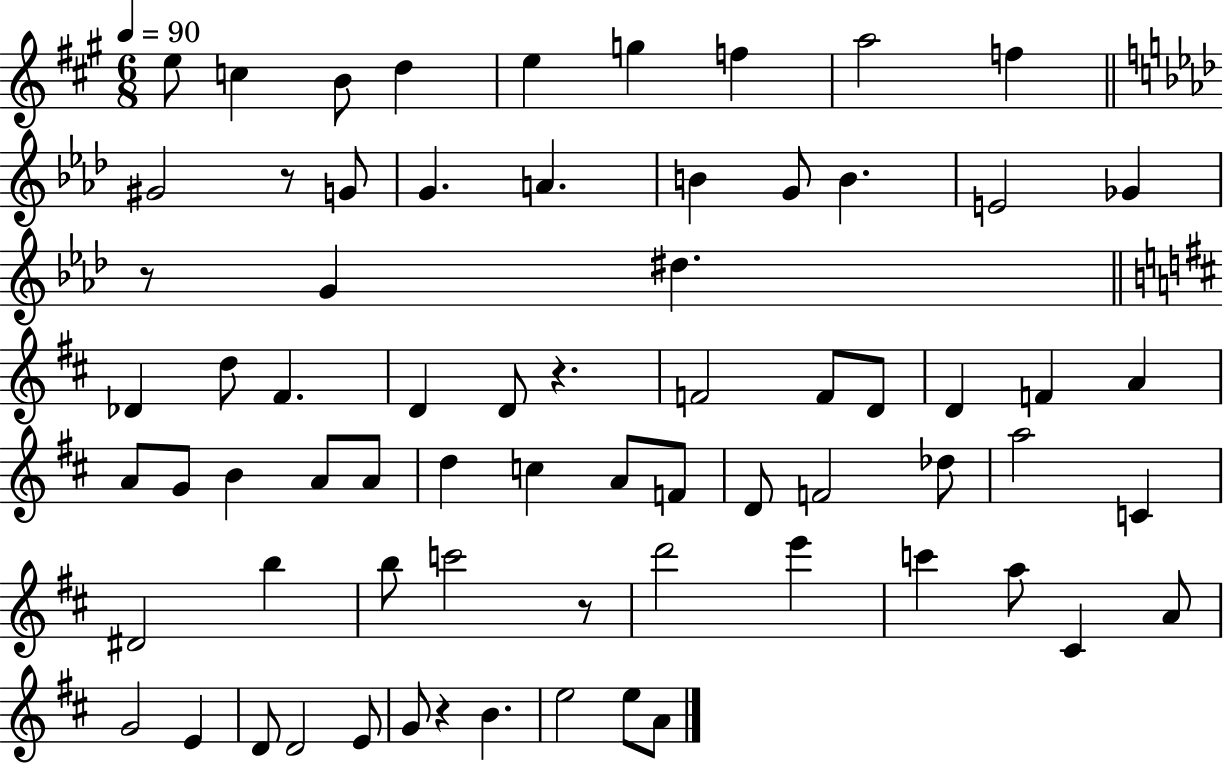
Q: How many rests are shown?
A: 5